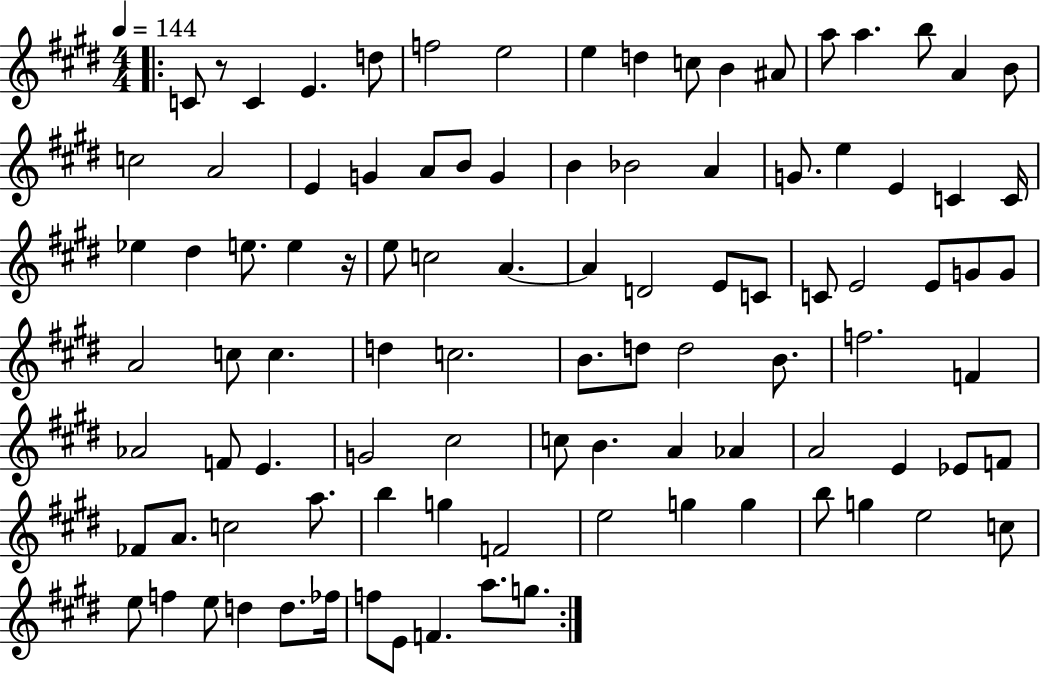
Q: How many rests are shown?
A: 2